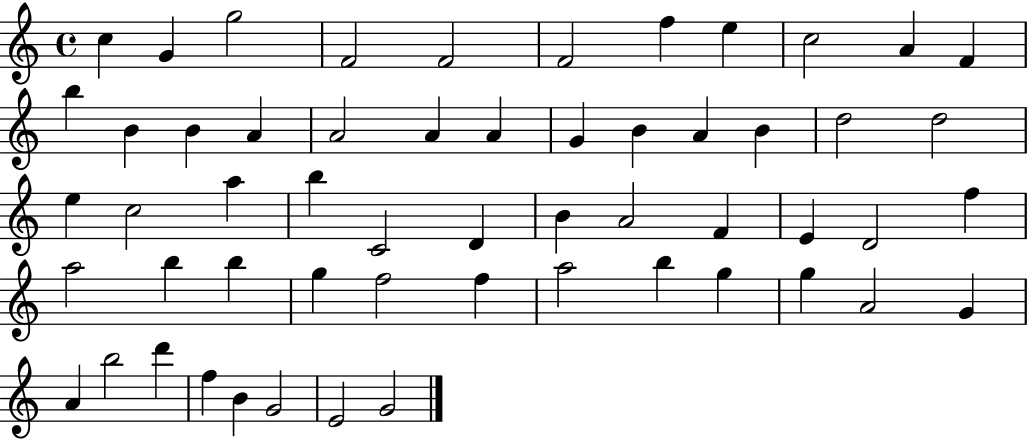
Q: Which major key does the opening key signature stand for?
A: C major